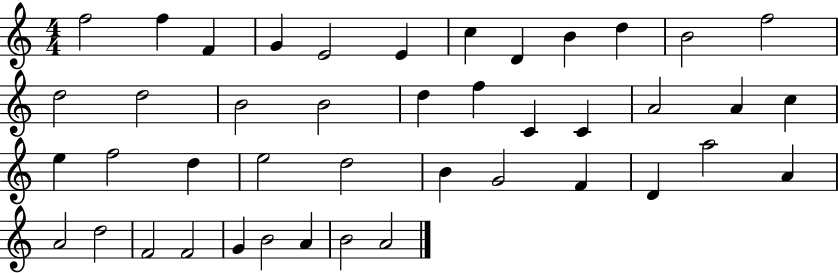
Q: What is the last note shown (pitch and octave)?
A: A4